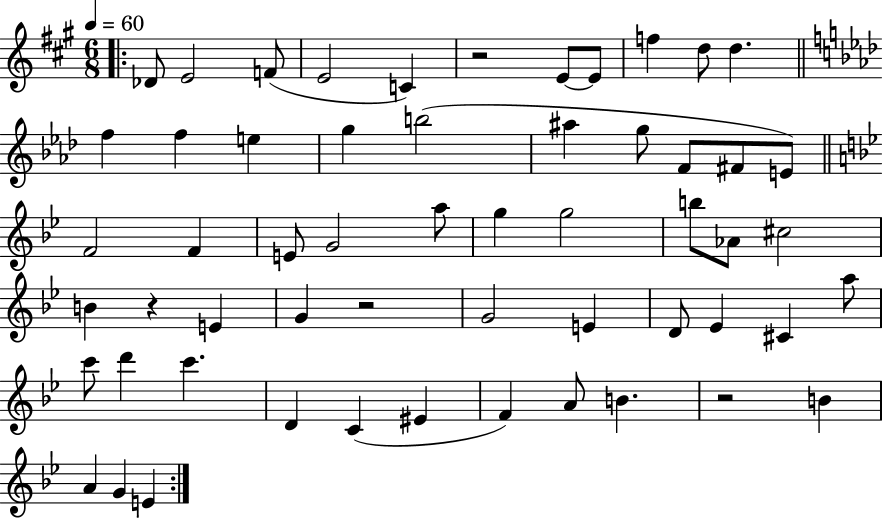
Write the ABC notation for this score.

X:1
T:
M:6/8
L:1/8
Q:1/4=60
K:A
|: _D E4 (=F | E4 =C2) | z4 E- E | =f2 d d3 ||
K:Ab
f2 f2 =e2 | g2 (=b4 | ^a2 g F ^F =E) ||
K:Gm
F4 F2 | =E G4 a | g2 g4 | =b _A ^c4 |
=B2 z2 =E2 | G2 z4 | G4 =E2 | D E2 ^C2 a |
c' d'2 c'3 | D2 (C2 ^E2 | F2) A =B3 | z4 =B2 |
A2 G2 =E2 :|